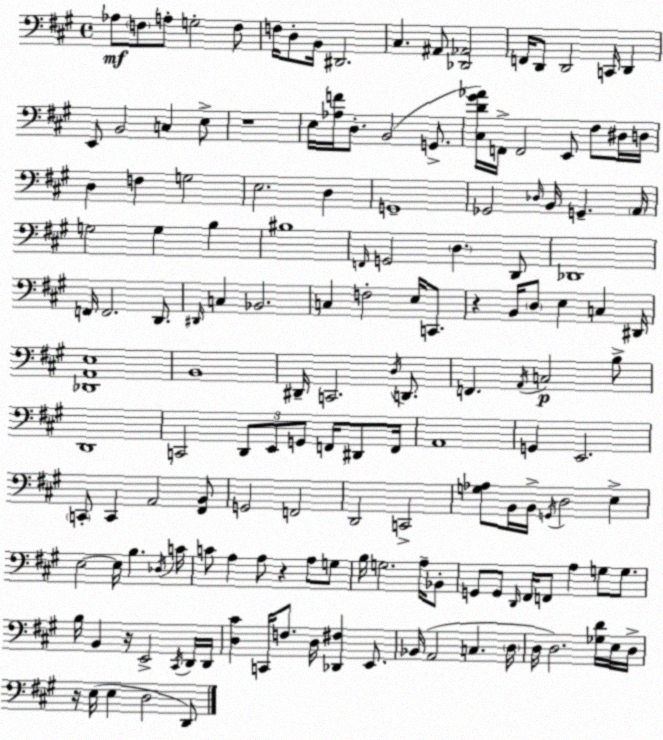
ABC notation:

X:1
T:
M:C
L:1/8
K:A clef=bass
!mf!_A, =F, .=A, .=G,4 =F, | =F,/2 .D, B,,/2 ^D,,6 | C,3 ^A,, [_D,,_A,,]4 | =F,,/2 D,, D,,4 =C,,/2 D,,2 |
E,, B,,4 =C,2 !accent!E, | z8 | E,/2 [_A,=F]/2 .D,3/2 (B,,4 !accent!=G,,3/2 | [C,DG_A]/2) !accent!=F,,/2 =F,,4 E,, ^F, ^D,/2 =D,/2 |
D,2 =F,2 =G,4 | E,6 D,2 | !tenuto!=G,,8 | _G,,4 {_D,/2} B,,/2 !tenuto!=G,,3 A,,/2 |
=G,4 =G,2 B,2 | ^B,8 | {=F,,/2} =G,,4 D,3 D,, | _D,,8 |
=F,,/2 =F,,6 D,,3/2 | {^D,,/2} =C,2 _B,,6 | =C,2 .=F,4 E,/2 =C,,3/2 | z2 B,,/2 D, E,2 =C,2 ^D,,/2 |
[_D,,A,,E,]8 | B,,8 | !tenuto!^D,,/2 =C,,6 {/=D,/2} =D,,3/2 | =F,,3 {/A,,/2} !p!=C,4 !accent!B, |
D,,8 | =C,,4 (3D,, E,, =G,, =F,,/2 ^D,, =F,,/2 | A,,8 | =G,,2 E,,6 |
.=C,, =C,,2 A,,4 [F,,B,,] | =G,,4 =F,,4 | D,,4 !accent!=C,,4 | [=G,_A,] B,,/2 !accent!B,,/2 {/=G,,/2} D,4 !accent!E,2 |
E,4- E,/2 B,3 {/_D,/2} =C/2 | =C A,2 A, z2 A, =G, | B,/2 =G,6 !tenuto!A,/2 ._B,, | =G,, =G,, {D,,/2} F,,/2 =F,, A,2 =G, =G,3/2 |
B,/2 B,,2 z/2 !accent!E,,4 {/C,,/2} D,,/2 D,,/2 | [D,C]2 =C,,/2 =F,3/2 D,/2 [_D,,^F,]2 E,,3/2 | (_B,,/2 A,,4 =C,3 D,/2 | D,/2 D,6) [_G,D]/2 E,/2 !accent!D,/2 |
z/2 (E,/2 E,2 D,4 D,,) |]